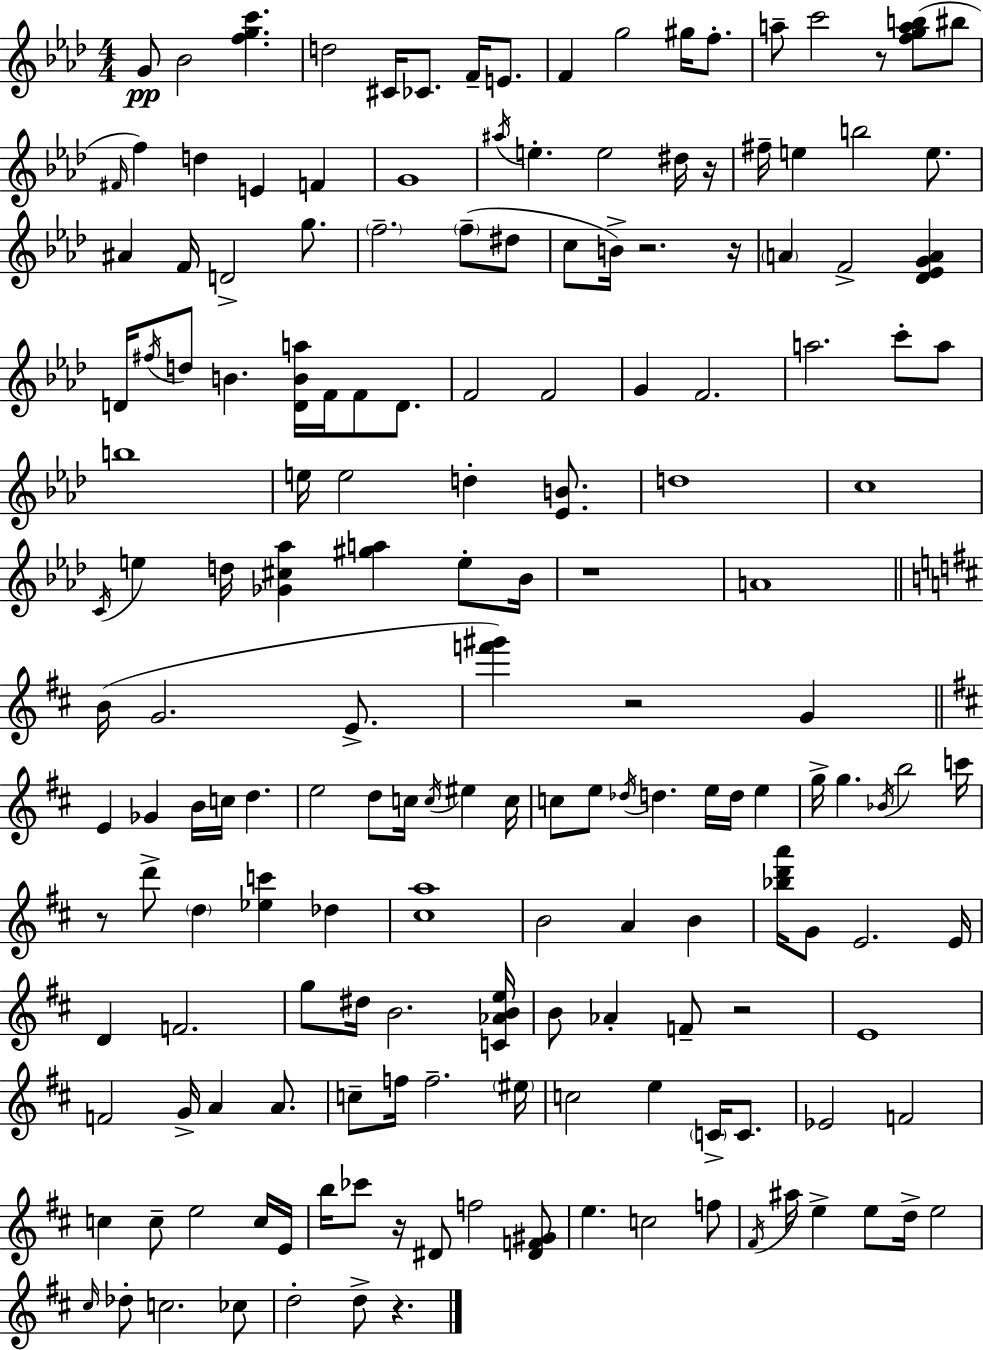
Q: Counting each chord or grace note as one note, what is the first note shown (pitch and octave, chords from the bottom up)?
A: G4